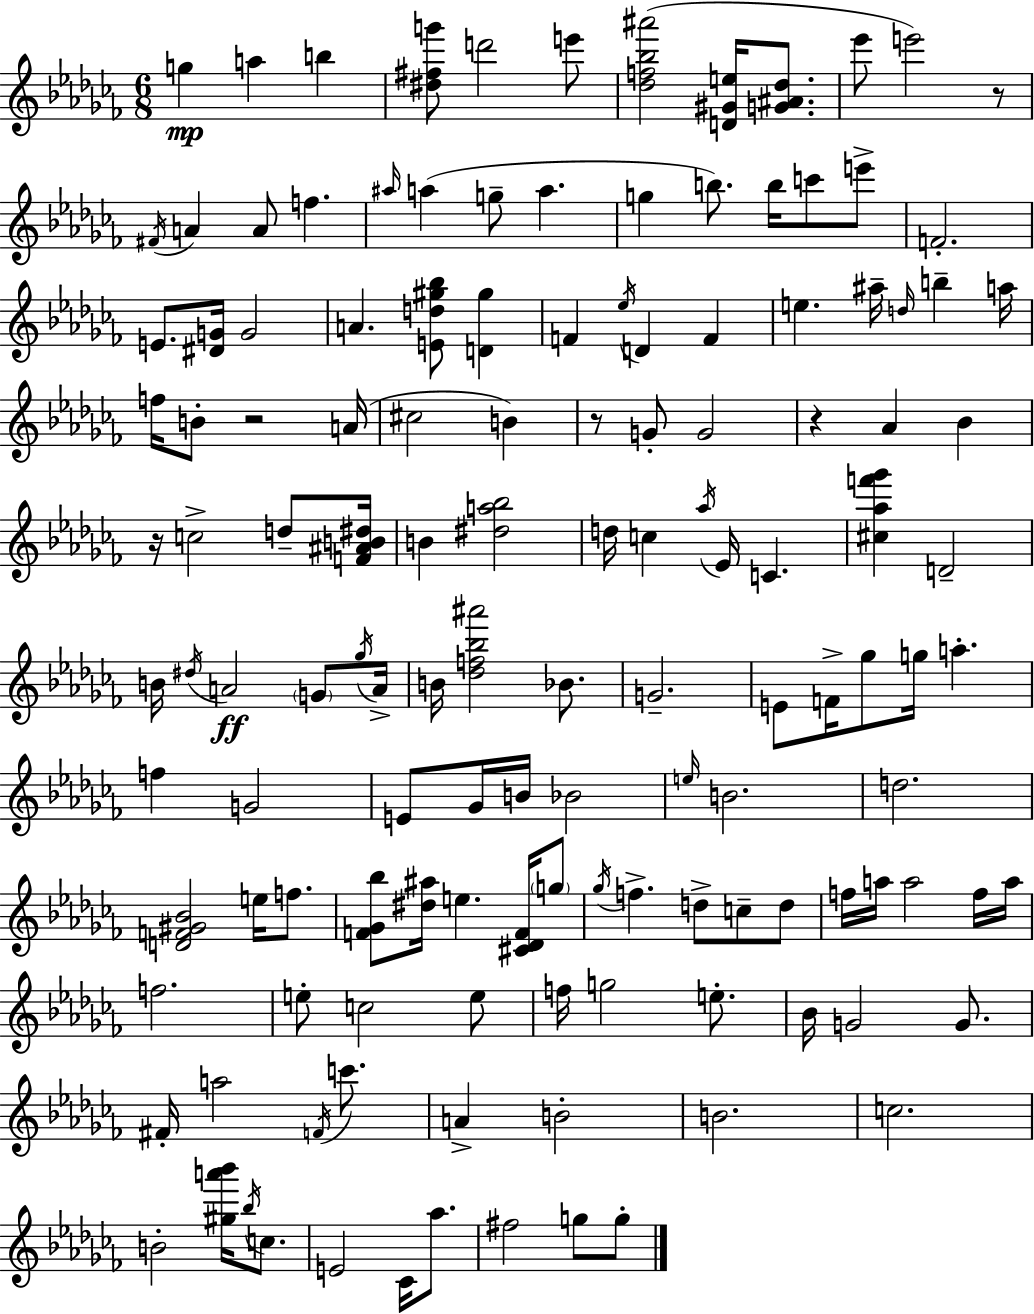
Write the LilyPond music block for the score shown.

{
  \clef treble
  \numericTimeSignature
  \time 6/8
  \key aes \minor
  g''4\mp a''4 b''4 | <dis'' fis'' g'''>8 d'''2 e'''8 | <des'' f'' bes'' ais'''>2( <d' gis' e''>16 <g' ais' des''>8. | ees'''8 e'''2) r8 | \break \acciaccatura { fis'16 } a'4 a'8 f''4. | \grace { ais''16 } a''4( g''8-- a''4. | g''4 b''8.) b''16 c'''8 e'''8-> | f'2.-. | \break e'8. <dis' g'>16 g'2 | a'4. <e' d'' gis'' bes''>8 <d' gis''>4 | f'4 \acciaccatura { ees''16 } d'4 f'4 | e''4. ais''16-- \grace { d''16 } b''4-- a''16 | \break f''16 b'8-. r2 a'16( | cis''2 b'4) | r8 g'8-. g'2 | r4 aes'4 bes'4 | \break r16 c''2-> d''8-- <f' ais' b' dis''>16 | b'4 <dis'' a'' bes''>2 | d''16 c''4 \acciaccatura { aes''16 } ees'16 c'4. | <cis'' aes'' f''' ges'''>4 d'2-- | \break b'16 \acciaccatura { dis''16 } a'2\ff \parenthesize g'8 \acciaccatura { ges''16 } a'16-> | b'16 <des'' f'' bes'' ais'''>2 bes'8. | g'2.-- | e'8 f'16-> ges''8 g''16 a''4.-. | \break f''4 g'2 | e'8 ges'16 b'16 bes'2 | \grace { e''16 } b'2. | d''2. | \break <d' f' gis' bes'>2 e''16 f''8. | <f' ges' bes''>8 <dis'' ais''>16 e''4. <cis' des' f'>16 \parenthesize g''8 | \acciaccatura { ges''16 } f''4.-> d''8-> c''8-- d''8 | f''16 a''16 a''2 f''16 a''16 | \break f''2. | e''8-. c''2 e''8 | f''16 g''2 e''8.-. | bes'16 g'2 g'8. | \break fis'16-. a''2 \acciaccatura { f'16 } c'''8. | a'4-> b'2-. | b'2. | c''2. | \break b'2-. <gis'' a''' bes'''>16 \acciaccatura { bes''16 } c''8. | e'2 ces'16 aes''8. | fis''2 g''8 g''8-. | \bar "|."
}